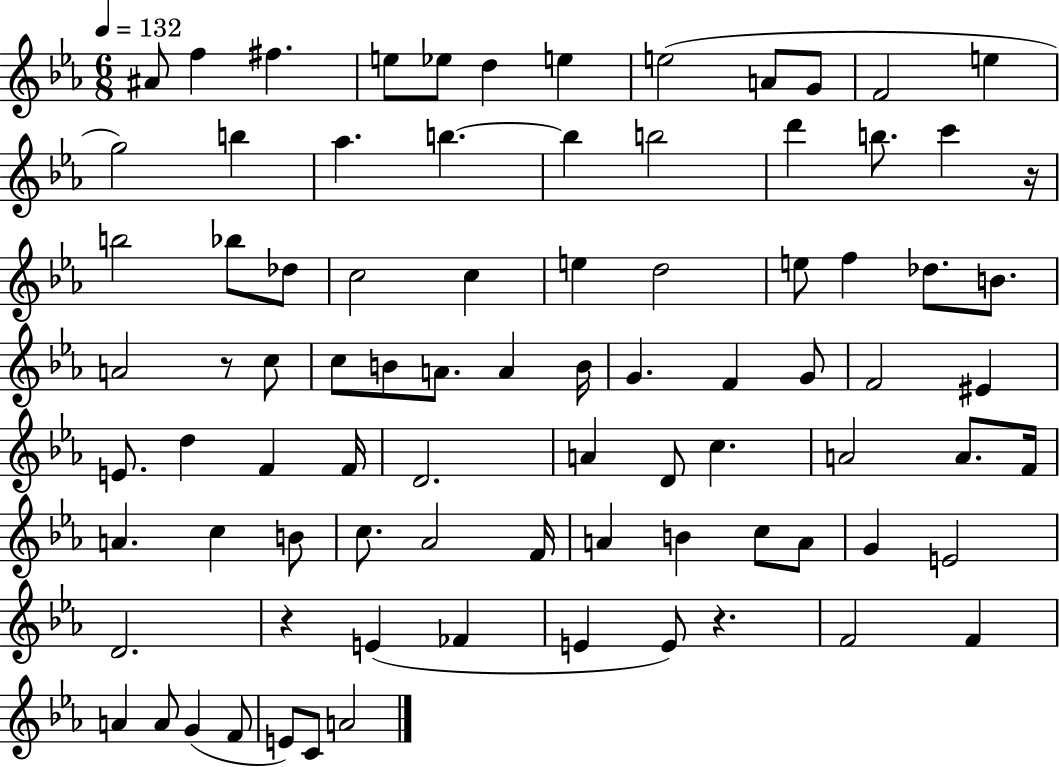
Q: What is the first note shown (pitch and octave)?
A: A#4